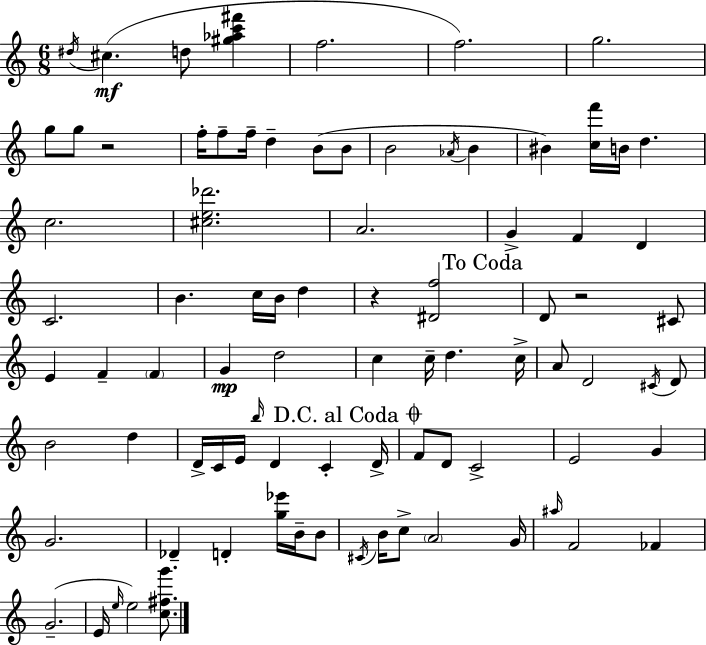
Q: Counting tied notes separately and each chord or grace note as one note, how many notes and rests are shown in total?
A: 85